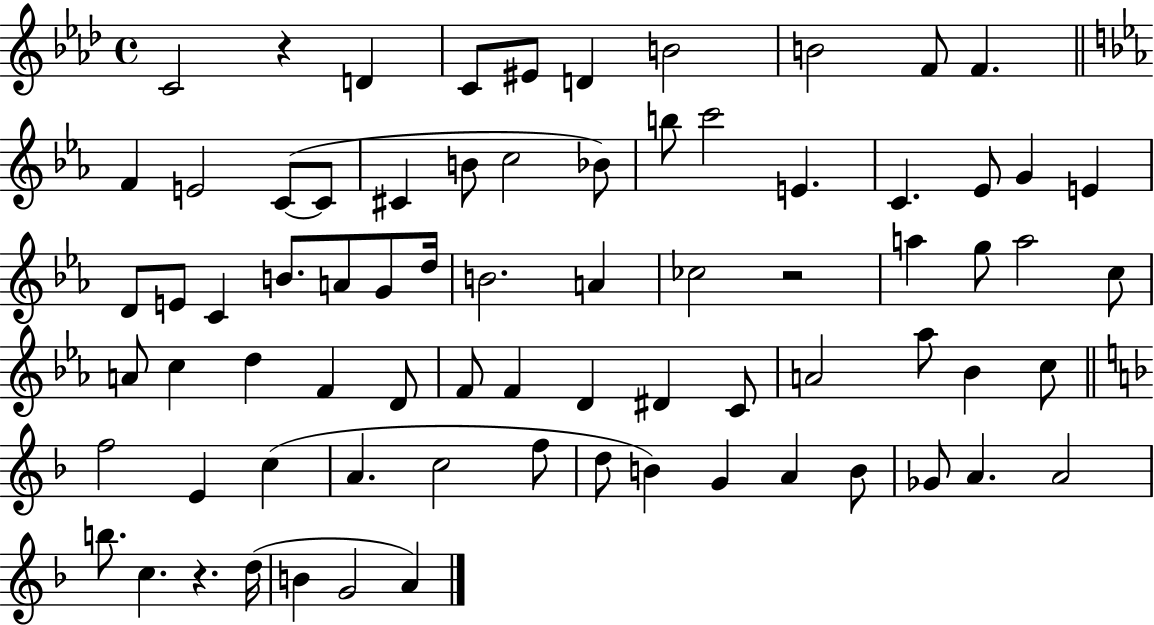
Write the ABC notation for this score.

X:1
T:
M:C
L:1/8
K:Ab
C4 z2 =D2 | C ^E =D2 =B4 | =B4 F F3 ||
K:Eb
F2 =E4 (C- C | ^C2 =B =c4 _B) | =b c'4 =E3 | C3 E G2 =E2 |
D =E C2 =B3/2 =A G d/2 | =B6 =A2 | _c4 z4 | =a2 g =a4 c |
=A c2 d2 F2 D | F F2 D2 ^D2 C | =A4 _a B2 c ||
K:F
f4 E2 (c2 | A3 c4 f | d =B2) G2 A2 =B | _G A3 A4 |
=b3/2 c3 z3 (d/2 | =B2 G4 A2) |]